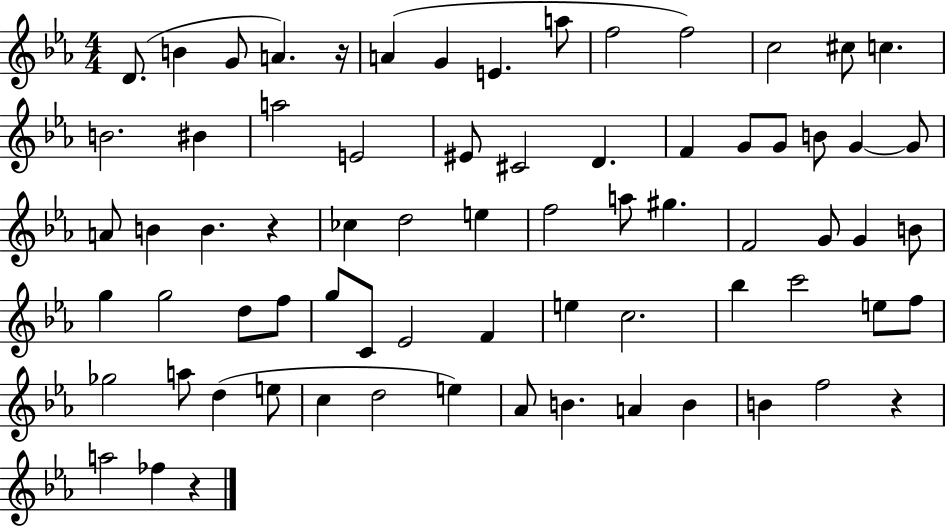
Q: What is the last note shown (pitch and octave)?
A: Fb5